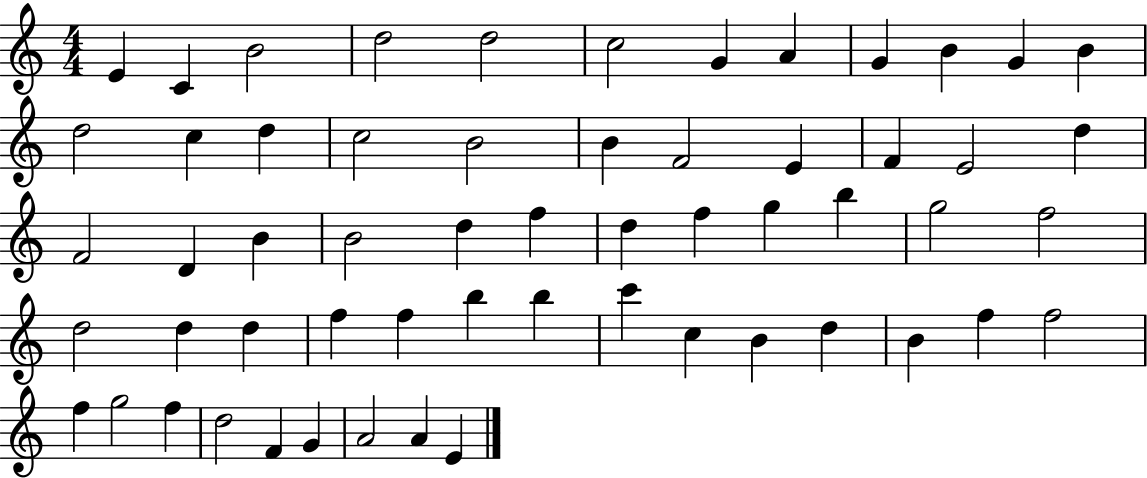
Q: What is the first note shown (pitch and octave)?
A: E4